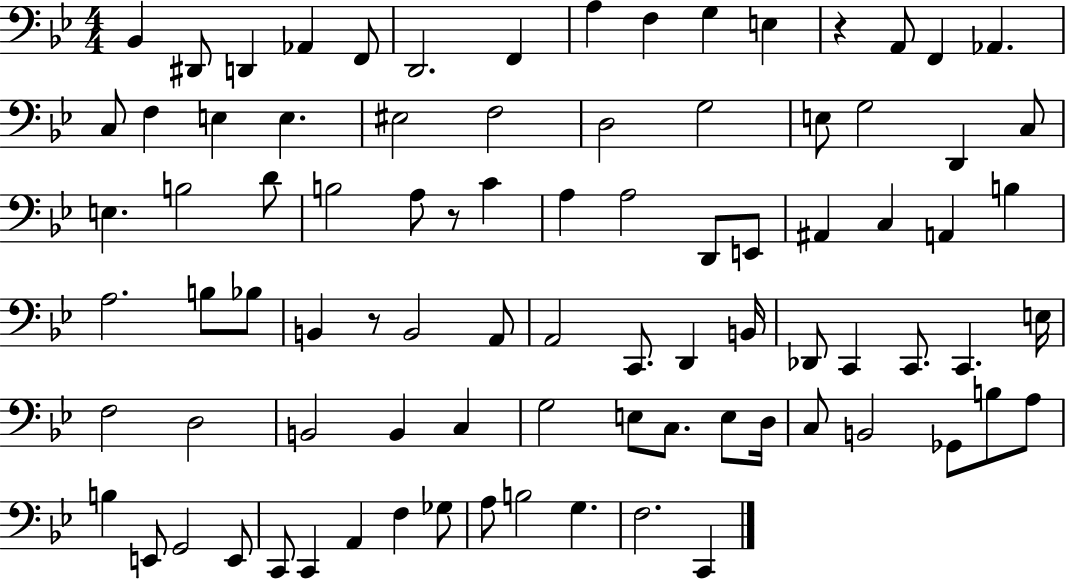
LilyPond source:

{
  \clef bass
  \numericTimeSignature
  \time 4/4
  \key bes \major
  bes,4 dis,8 d,4 aes,4 f,8 | d,2. f,4 | a4 f4 g4 e4 | r4 a,8 f,4 aes,4. | \break c8 f4 e4 e4. | eis2 f2 | d2 g2 | e8 g2 d,4 c8 | \break e4. b2 d'8 | b2 a8 r8 c'4 | a4 a2 d,8 e,8 | ais,4 c4 a,4 b4 | \break a2. b8 bes8 | b,4 r8 b,2 a,8 | a,2 c,8. d,4 b,16 | des,8 c,4 c,8. c,4. e16 | \break f2 d2 | b,2 b,4 c4 | g2 e8 c8. e8 d16 | c8 b,2 ges,8 b8 a8 | \break b4 e,8 g,2 e,8 | c,8 c,4 a,4 f4 ges8 | a8 b2 g4. | f2. c,4 | \break \bar "|."
}